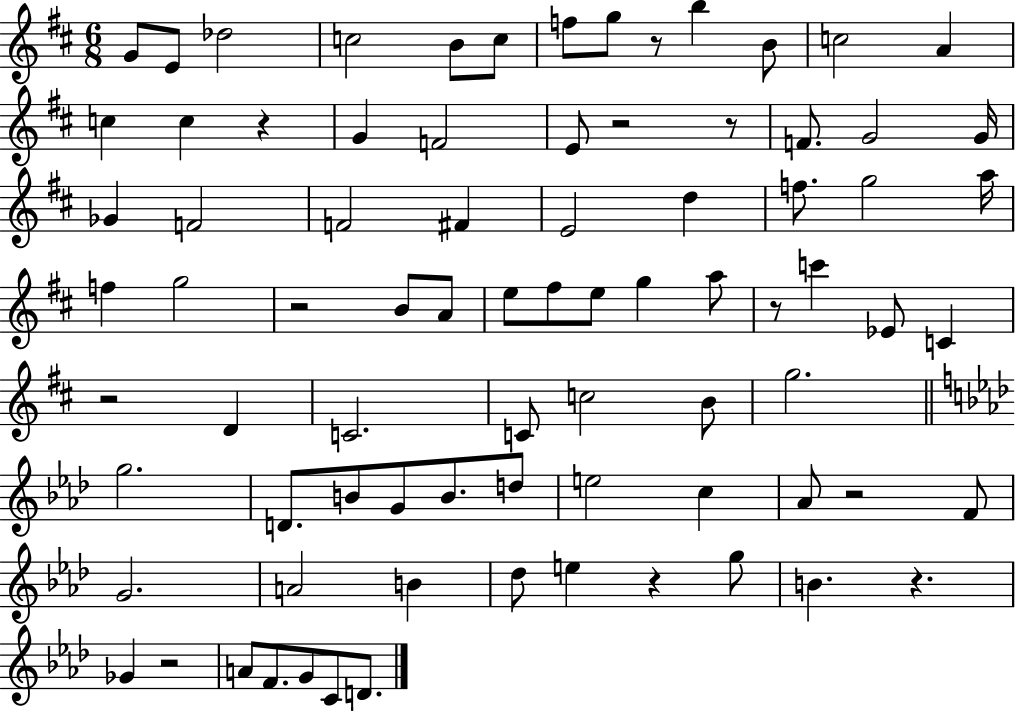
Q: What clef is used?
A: treble